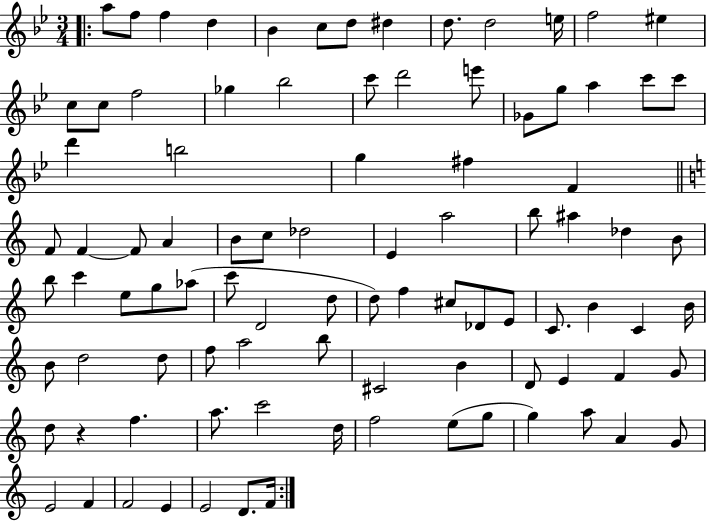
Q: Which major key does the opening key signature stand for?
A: Bb major